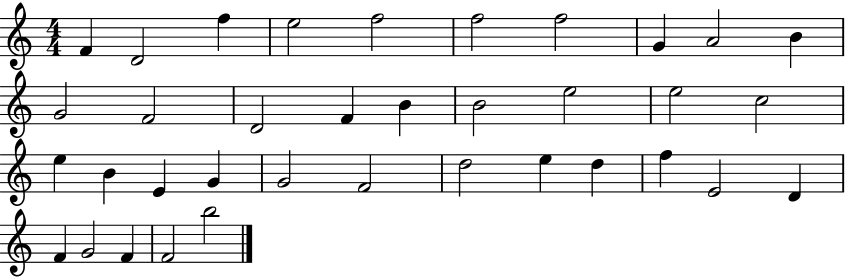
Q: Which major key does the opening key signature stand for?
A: C major